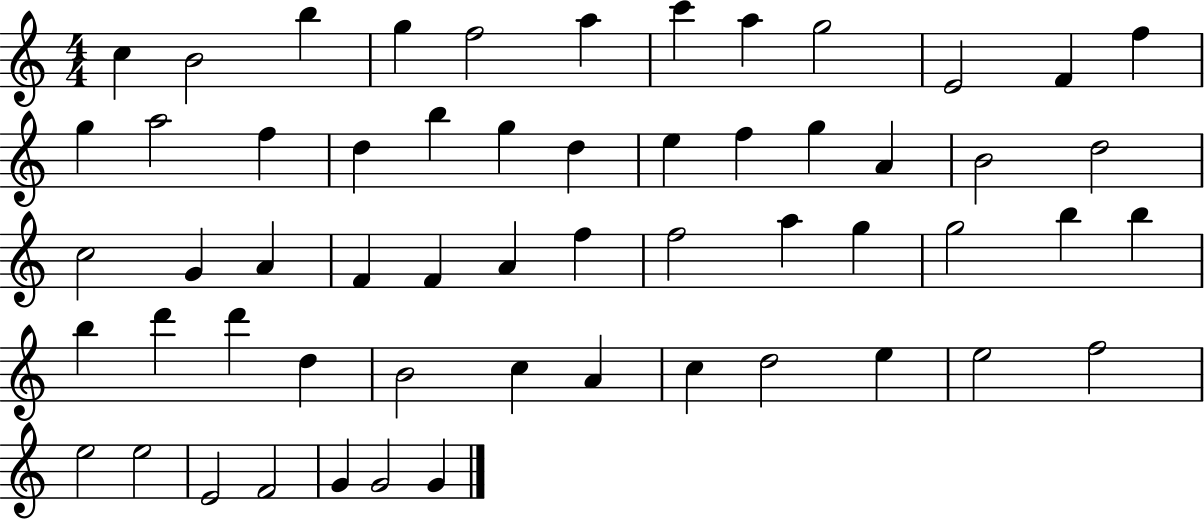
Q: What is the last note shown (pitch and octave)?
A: G4